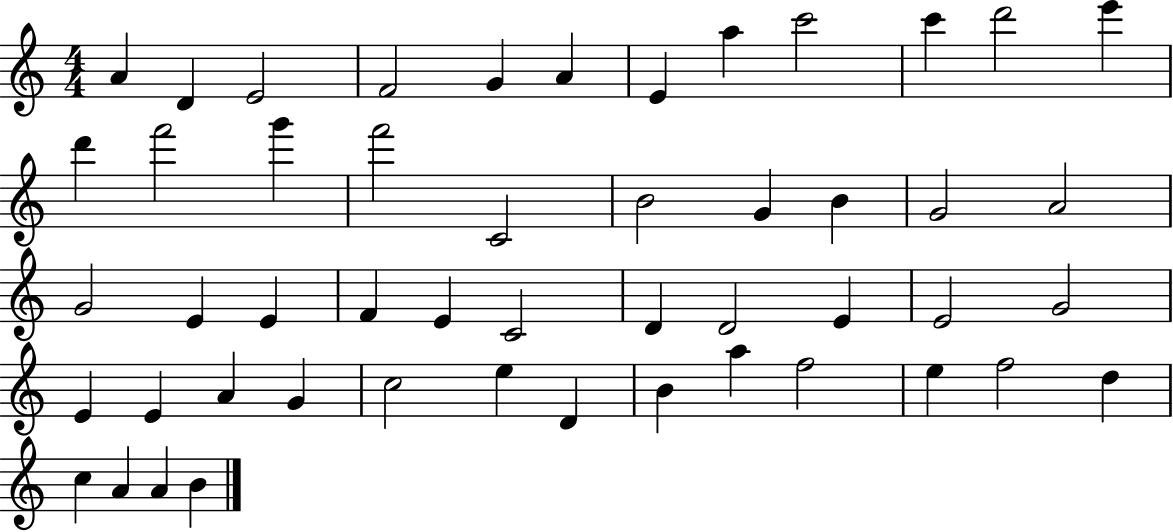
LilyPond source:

{
  \clef treble
  \numericTimeSignature
  \time 4/4
  \key c \major
  a'4 d'4 e'2 | f'2 g'4 a'4 | e'4 a''4 c'''2 | c'''4 d'''2 e'''4 | \break d'''4 f'''2 g'''4 | f'''2 c'2 | b'2 g'4 b'4 | g'2 a'2 | \break g'2 e'4 e'4 | f'4 e'4 c'2 | d'4 d'2 e'4 | e'2 g'2 | \break e'4 e'4 a'4 g'4 | c''2 e''4 d'4 | b'4 a''4 f''2 | e''4 f''2 d''4 | \break c''4 a'4 a'4 b'4 | \bar "|."
}